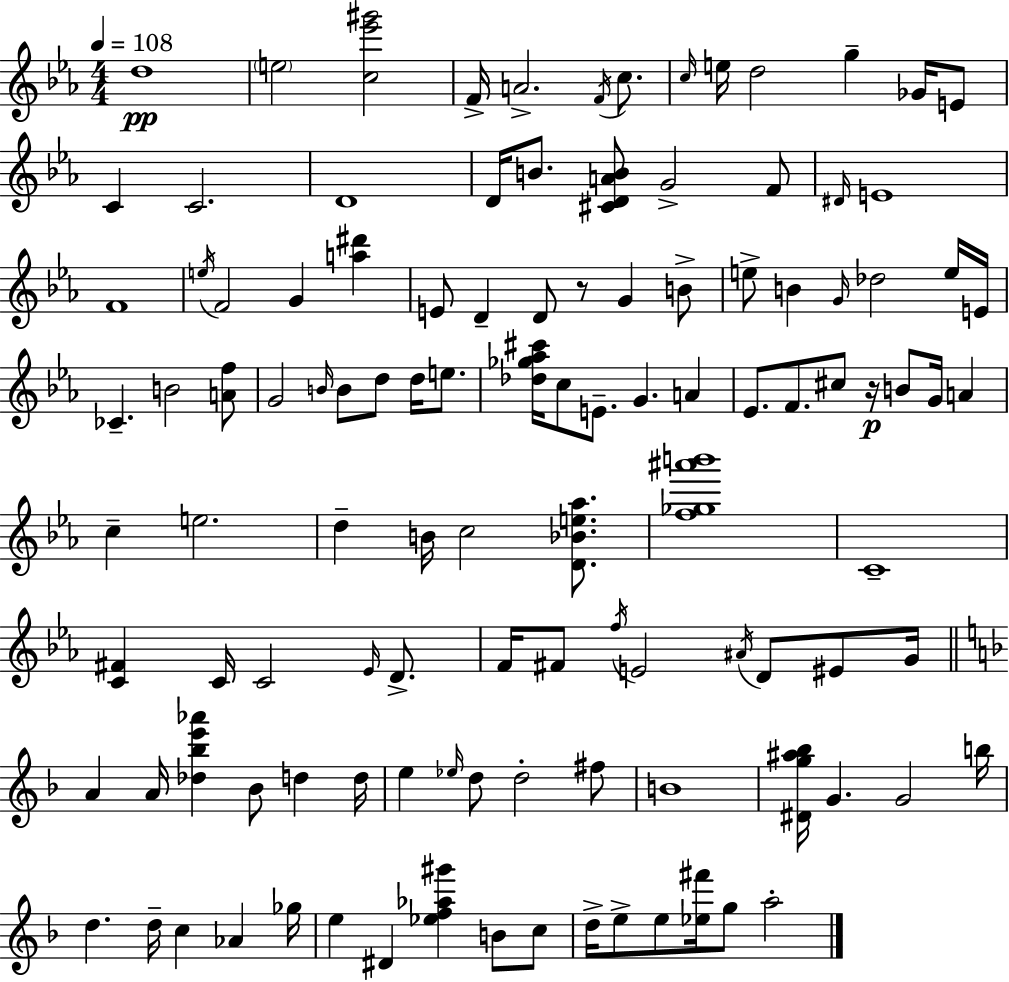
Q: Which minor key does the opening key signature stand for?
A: C minor